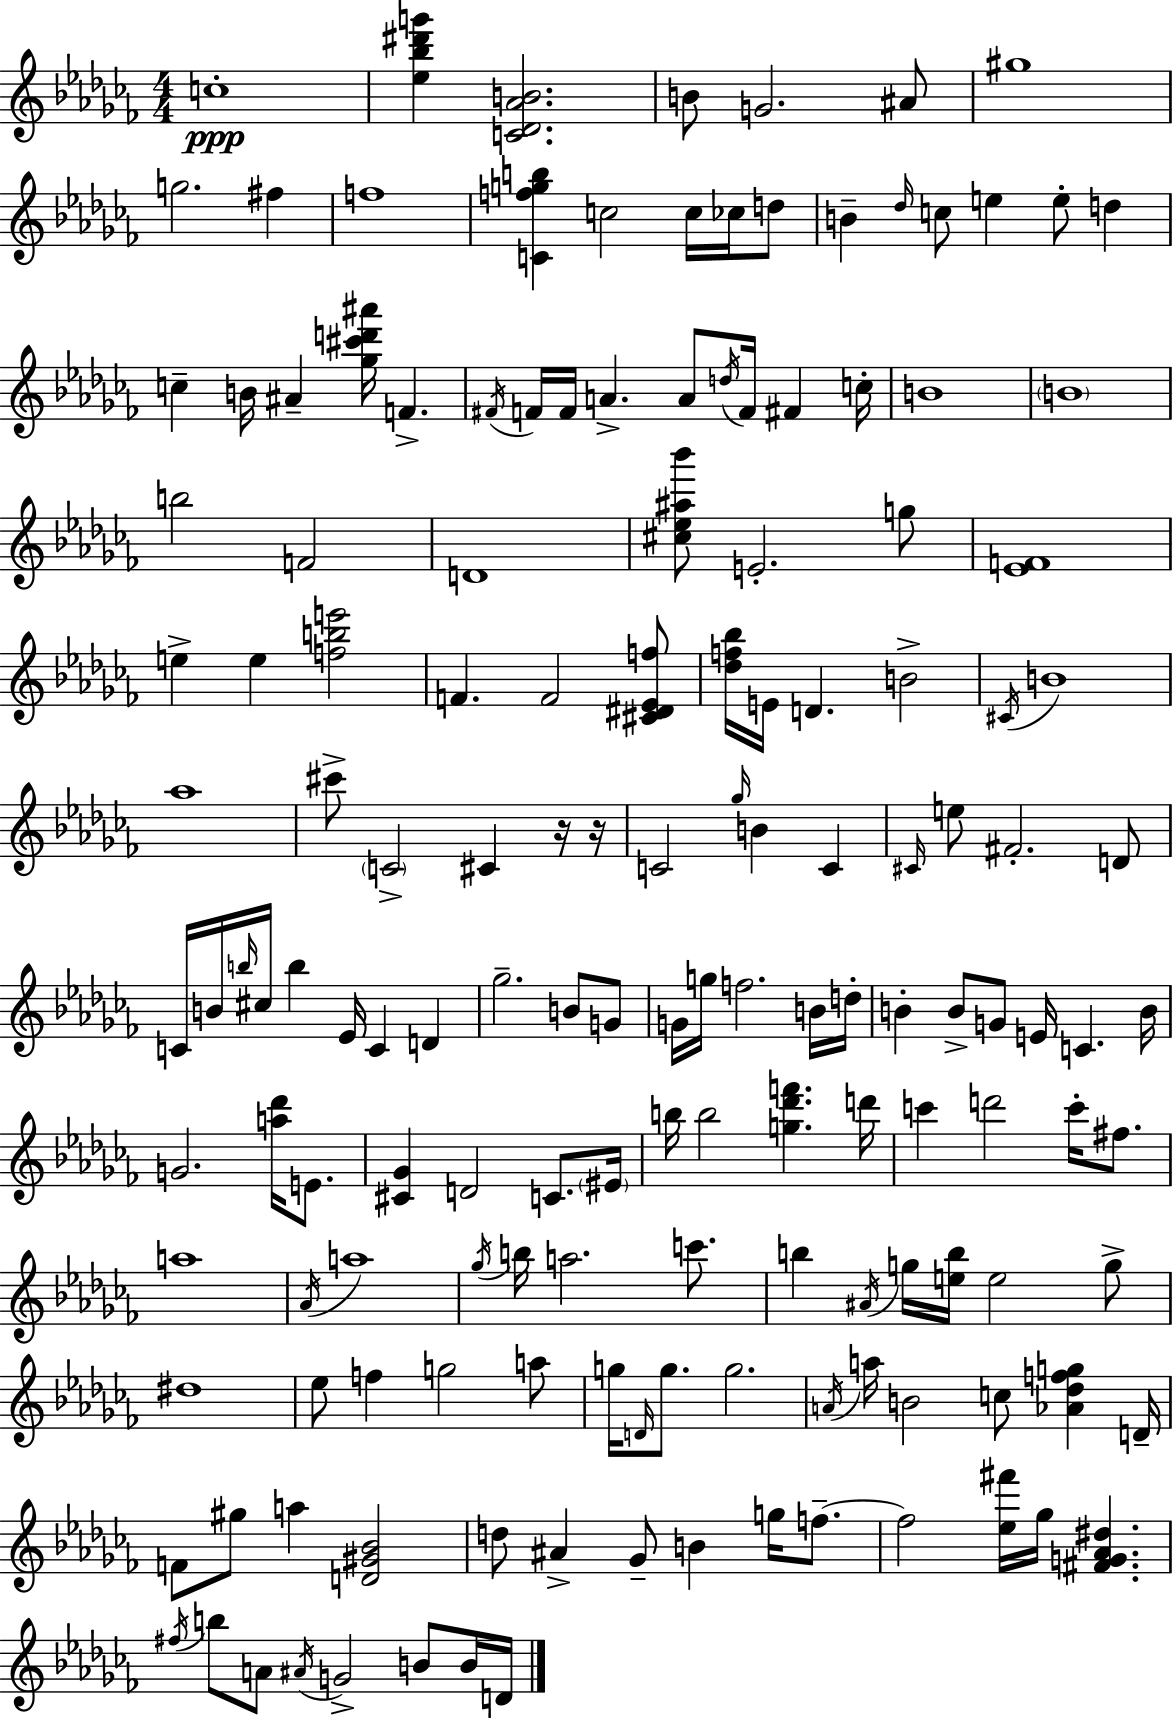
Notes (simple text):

C5/w [Eb5,Bb5,D#6,G6]/q [C4,Db4,Ab4,B4]/h. B4/e G4/h. A#4/e G#5/w G5/h. F#5/q F5/w [C4,F5,G5,B5]/q C5/h C5/s Cb5/s D5/e B4/q {Db5/s} C5/e E5/q E5/e D5/q C5/q B4/s A#4/q [Gb5,C#6,D6,A#6]/s F4/q. {F#4/s} F4/s F4/s A4/q. A4/e {D5/s} F4/s F#4/q C5/s B4/w B4/w B5/h F4/h D4/w [C#5,Eb5,A#5,Bb6]/e E4/h. G5/e [Eb4,F4]/w E5/q E5/q [F5,B5,E6]/h F4/q. F4/h [C#4,D#4,Eb4,F5]/e [Db5,F5,Bb5]/s E4/s D4/q. B4/h {C#4/s} B4/w Ab5/w C#6/e C4/h C#4/q R/s R/s C4/h {Gb5/s} B4/q C4/q {C#4/s} E5/e F#4/h. D4/e C4/s B4/s {B5/s} C#5/s B5/q Eb4/s C4/q D4/q Gb5/h. B4/e G4/e G4/s G5/s F5/h. B4/s D5/s B4/q B4/e G4/e E4/s C4/q. B4/s G4/h. [A5,Db6]/s E4/e. [C#4,Gb4]/q D4/h C4/e. E#4/s B5/s B5/h [G5,Db6,F6]/q. D6/s C6/q D6/h C6/s F#5/e. A5/w {Ab4/s} A5/w {Gb5/s} B5/s A5/h. C6/e. B5/q {A#4/s} G5/s [E5,B5]/s E5/h G5/e D#5/w Eb5/e F5/q G5/h A5/e G5/s {D4/s} G5/e. G5/h. {A4/s} A5/s B4/h C5/e [Ab4,Db5,F5,G5]/q D4/s F4/e G#5/e A5/q [D4,G#4,Bb4]/h D5/e A#4/q Gb4/e B4/q G5/s F5/e. F5/h [Eb5,F#6]/s Gb5/s [F#4,G4,Ab4,D#5]/q. {F#5/s} B5/e A4/e {A#4/s} G4/h B4/e B4/s D4/s